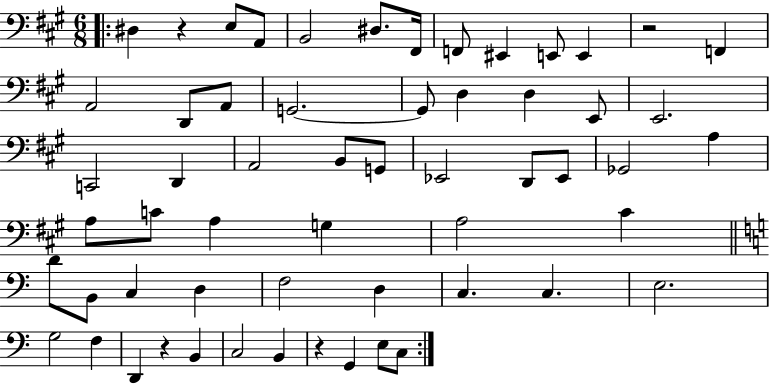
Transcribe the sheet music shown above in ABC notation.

X:1
T:
M:6/8
L:1/8
K:A clef=bass
|: ^D,2 z2 E, A,, | B,,4 ^D,3/2 F,,/2 | =F,, ^E,,2 =E,, =E,,2 | z4 =F,,2 |
A,,4 D,, A,, | =G,,6- | =G,, D,2 D,2 E,, | E,,6 |
=C,,4 D,,2 | A,,4 B,, =G,, | _E,,4 D,, _E,, | _G,,4 A,2 |
A, =C A,2 =G,2 | A,4 C2 ||
K:C clef=bass
D B,, C,2 D,2 | F,4 D,2 | C,3 C,3 | E,6 |
G,4 F,2 | D,,2 z2 B,,2 | C,4 B,,2 | z2 G,,2 E, C, :|